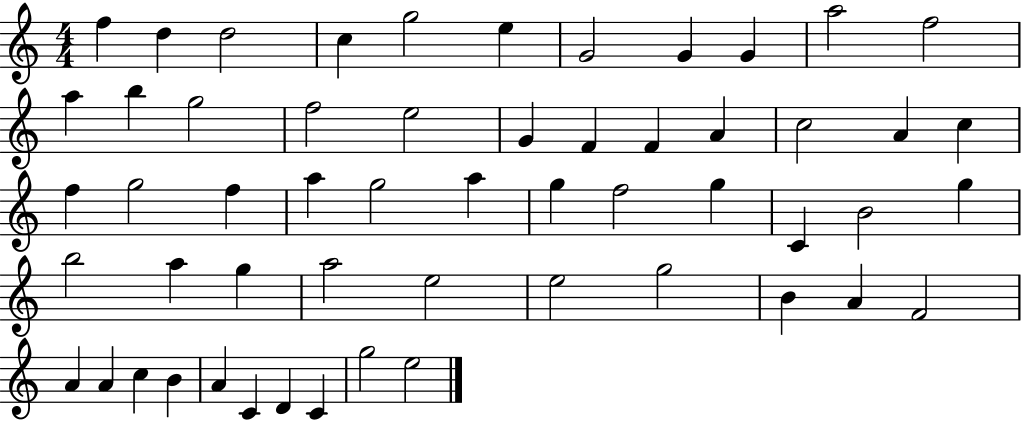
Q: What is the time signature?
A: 4/4